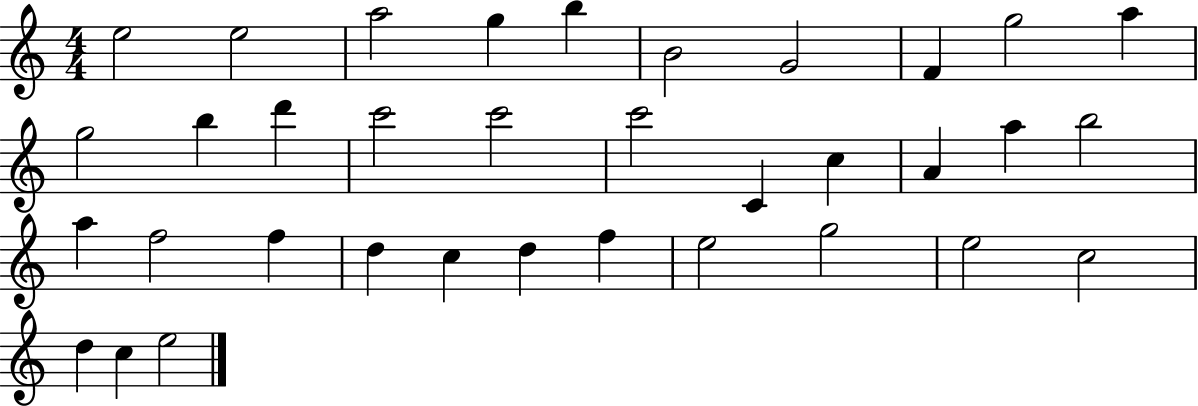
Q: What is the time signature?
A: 4/4